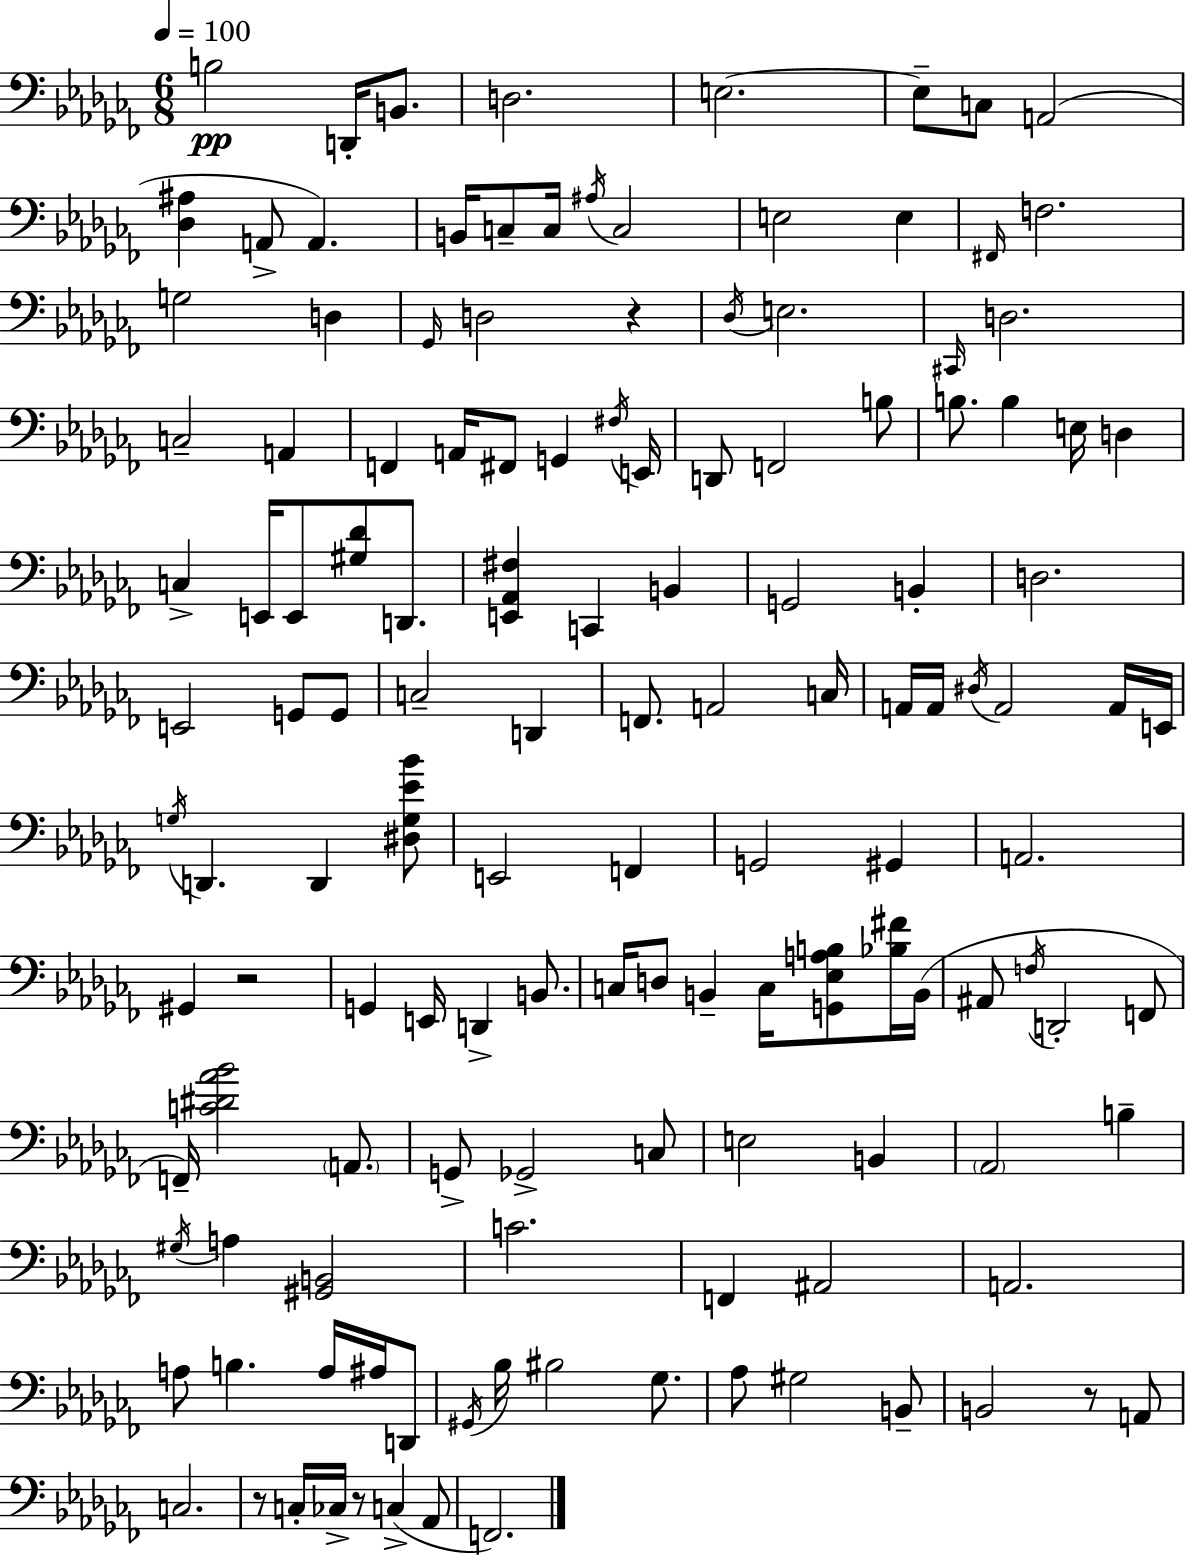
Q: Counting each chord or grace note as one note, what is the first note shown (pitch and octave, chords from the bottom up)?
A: B3